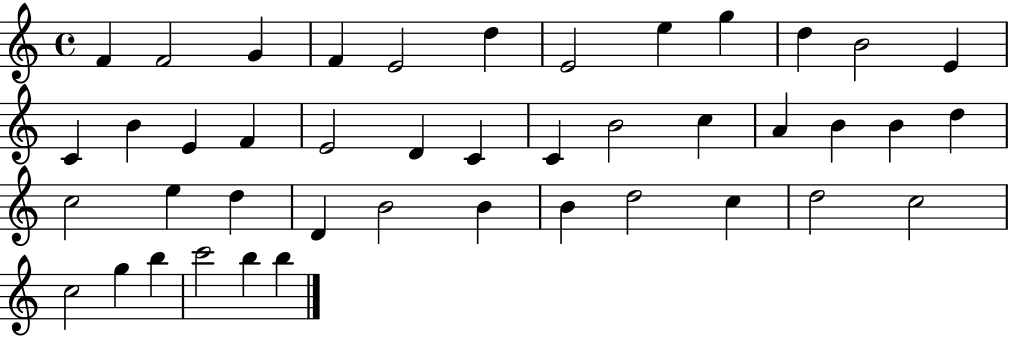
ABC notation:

X:1
T:
M:C
L:1/8
K:C
F2 F4 G2 | F2 E4 d2 | E4 e2 g2 | d2 B4 E2 |
C2 B2 E2 F2 | E4 D2 C2 | C2 B4 c2 | A2 B2 B2 d2 |
c4 e2 d2 | D2 B4 B2 | B2 d4 c2 | d4 c4 |
c4 g2 b2 | c'4 b2 b2 |]